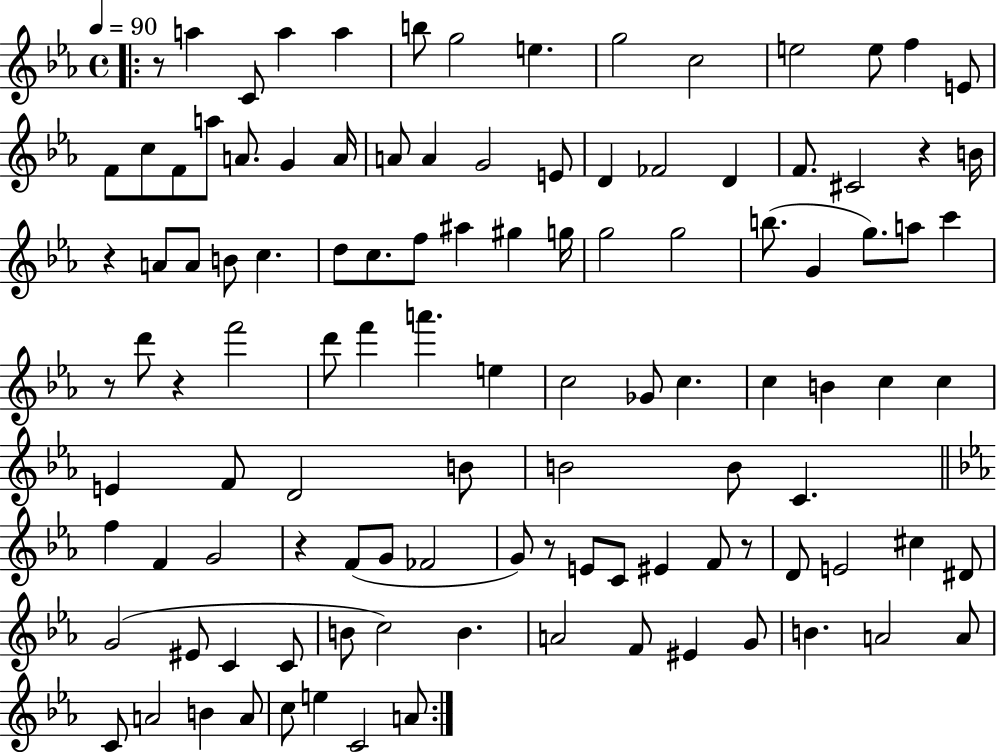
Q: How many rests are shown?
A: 8